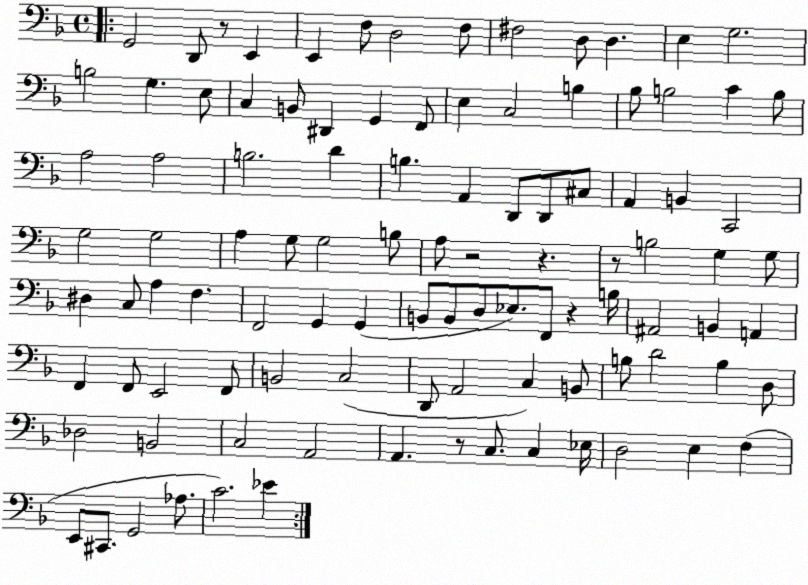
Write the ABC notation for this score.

X:1
T:
M:C
L:1/8
K:F clef=bass
|: G,,4 D,, z E,,2 | E,,2 F, D,4 F, | ^F,4 D, D,3 | E,2 G,6 |
=B,4 G,3 E, | C,2 =B,, ^D,,2 G,,2 F,, | E,2 C,4 =B,2 | B, =B,4 C2 =B, |
A,4 A,4 | =B,6 D2 | =B,3 A,,2 D,, D,, ^C, | A,,2 =B,,2 C,,4 |
G,4 G,4 | A,2 G, G,4 =B, | A, z4 z3 | z =B,4 G,2 G, |
^D,2 C, A,2 F,3 | F,,4 G,,2 (G,,2 | =B,, =B,, D, _E,3/2) F,, z2 =B,/2 | ^A,,4 =B,,2 =A,,2 |
F,,2 F,, E,,4 F,, | =B,,4 (C,4 | D,, A,,4 C,2) =B,, | =B, D4 =B,2 D, |
_D,4 =B,,4 | C,4 A,,4 | A,,3 z C,3/2 C,2 _E,/2 | D,4 E,2 (F,2 |
E,, ^C,,3/2 G,,4 _A,3/2 | C6) _E2 :|